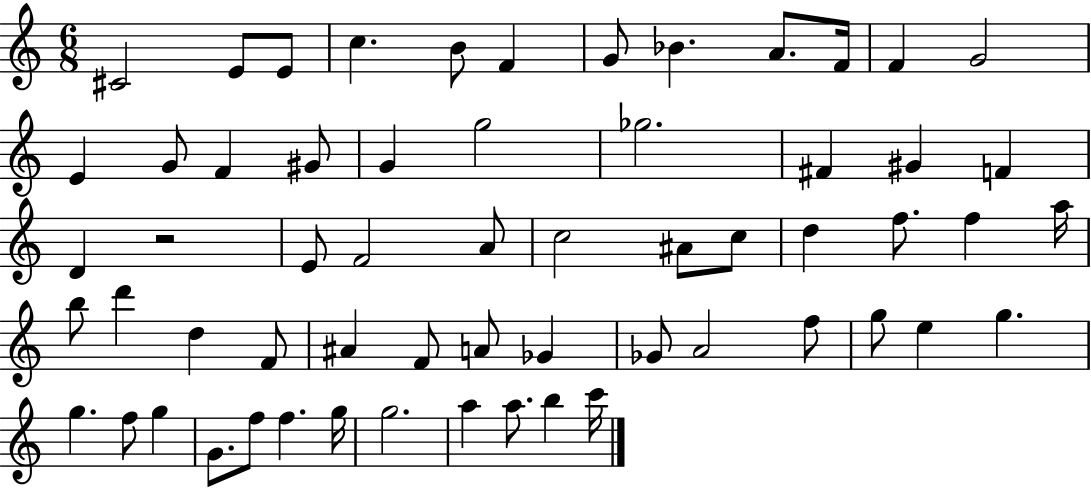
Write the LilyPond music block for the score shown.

{
  \clef treble
  \numericTimeSignature
  \time 6/8
  \key c \major
  cis'2 e'8 e'8 | c''4. b'8 f'4 | g'8 bes'4. a'8. f'16 | f'4 g'2 | \break e'4 g'8 f'4 gis'8 | g'4 g''2 | ges''2. | fis'4 gis'4 f'4 | \break d'4 r2 | e'8 f'2 a'8 | c''2 ais'8 c''8 | d''4 f''8. f''4 a''16 | \break b''8 d'''4 d''4 f'8 | ais'4 f'8 a'8 ges'4 | ges'8 a'2 f''8 | g''8 e''4 g''4. | \break g''4. f''8 g''4 | g'8. f''8 f''4. g''16 | g''2. | a''4 a''8. b''4 c'''16 | \break \bar "|."
}